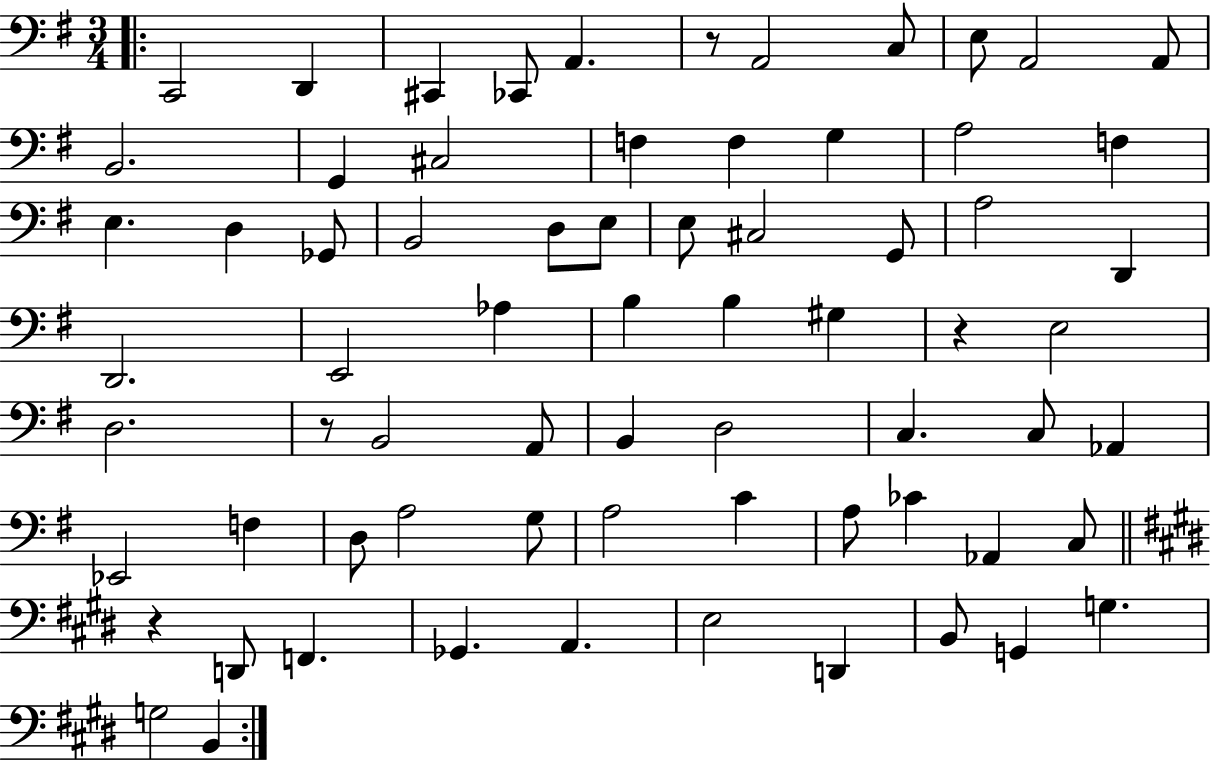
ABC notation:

X:1
T:
M:3/4
L:1/8
K:G clef=bass
|: C,,4 D,,2 | ^C,,2 _C,, A,,3 | z A,,4 C, | E, A,,4 A,, |
B,,6 | G,,2 ^C,4 | =F,2 =F,2 G,2 | A,4 =F,2 |
E,3 D,2 _G,, | B,,4 D, E, | E, ^C,4 G,, | A,4 D,,2 |
D,,6 | E,,4 _A,2 | B,2 B,2 ^G,2 | z2 E,4 |
D,6 | z B,,4 A,, | B,,2 D,4 | C,3 C, _A,,2 |
_E,,4 =F,2 | D, A,4 G, | A,4 C2 | A, _C2 _A,,2 =C, ||
K:E clef=bass
z2 =D,, =F,,3 | _G,,3 A,,3 | E,4 =D,,2 | B,, =G,,2 =G,3 |
=G,4 B,,2 :|